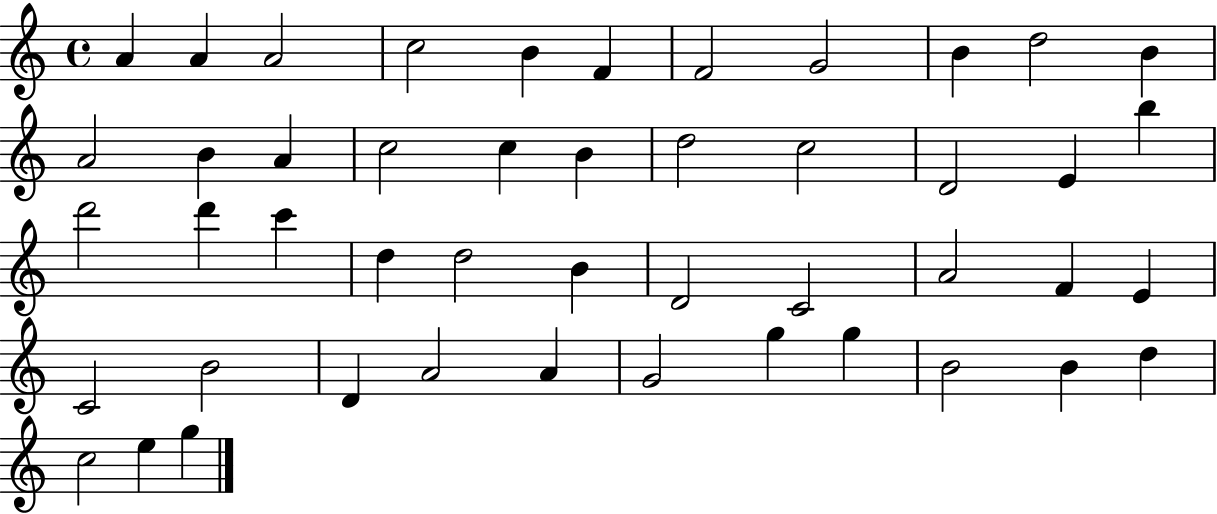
A4/q A4/q A4/h C5/h B4/q F4/q F4/h G4/h B4/q D5/h B4/q A4/h B4/q A4/q C5/h C5/q B4/q D5/h C5/h D4/h E4/q B5/q D6/h D6/q C6/q D5/q D5/h B4/q D4/h C4/h A4/h F4/q E4/q C4/h B4/h D4/q A4/h A4/q G4/h G5/q G5/q B4/h B4/q D5/q C5/h E5/q G5/q